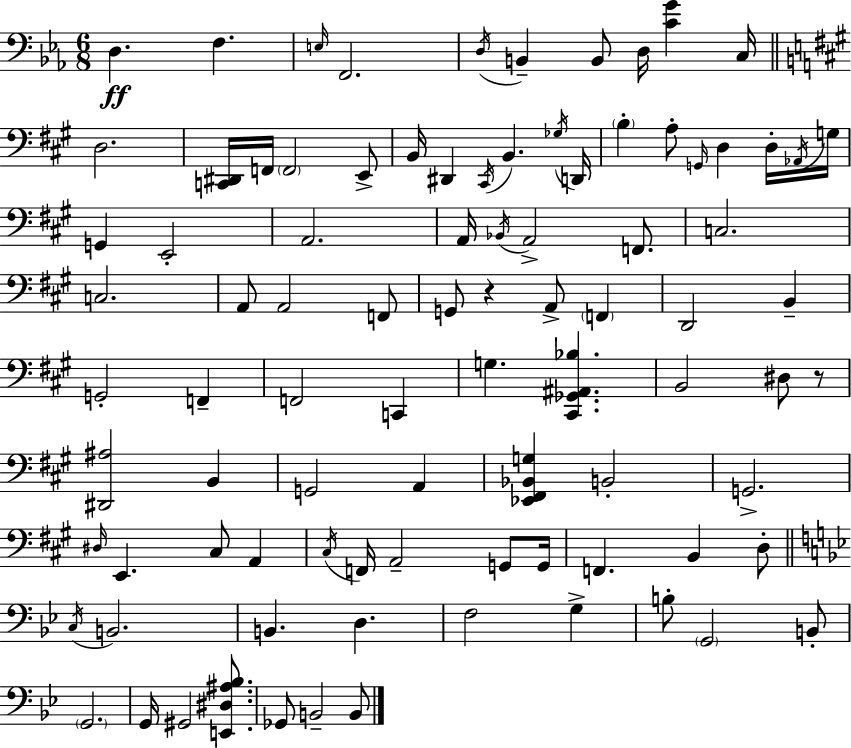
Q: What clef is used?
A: bass